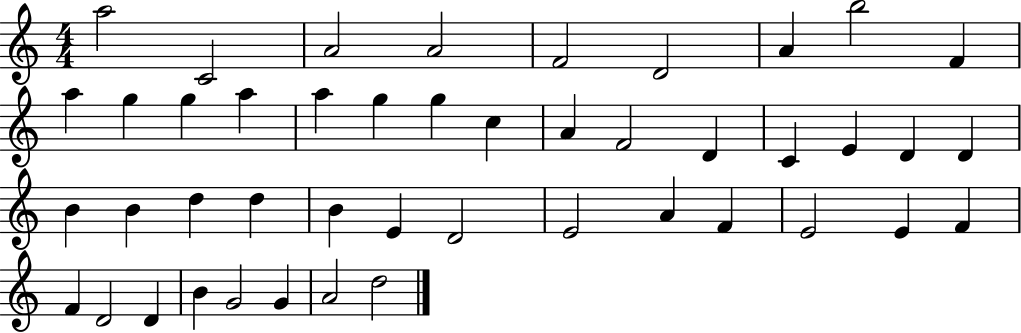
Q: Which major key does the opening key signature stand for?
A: C major